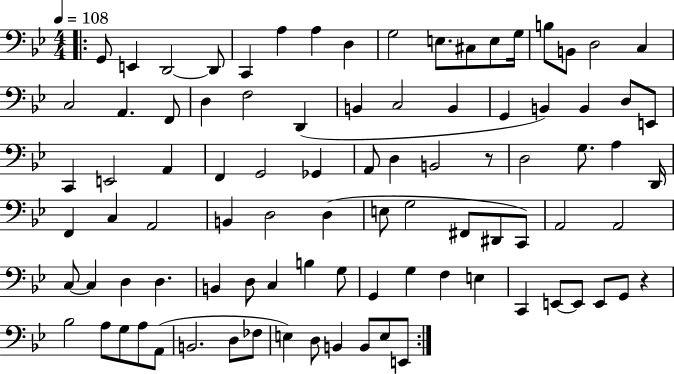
{
  \clef bass
  \numericTimeSignature
  \time 4/4
  \key bes \major
  \tempo 4 = 108
  \repeat volta 2 { \bar ".|:" g,8 e,4 d,2~ d,8 | c,4 a4 a4 d4 | g2 e8. cis8 e8 g16 | b8 b,8 d2 c4 | \break c2 a,4. f,8 | d4 f2 d,4( | b,4 c2 b,4 | g,4 b,4) b,4 d8 e,8 | \break c,4 e,2 a,4 | f,4 g,2 ges,4 | a,8 d4 b,2 r8 | d2 g8. a4 d,16 | \break f,4 c4 a,2 | b,4 d2 d4( | e8 g2 fis,8 dis,8 c,8) | a,2 a,2 | \break c8~ c4 d4 d4. | b,4 d8 c4 b4 g8 | g,4 g4 f4 e4 | c,4 e,8~ e,8 e,8 g,8 r4 | \break bes2 a8 g8 a8 a,8( | b,2. d8 fes8 | e4) d8 b,4 b,8 e8 e,8 | }
}